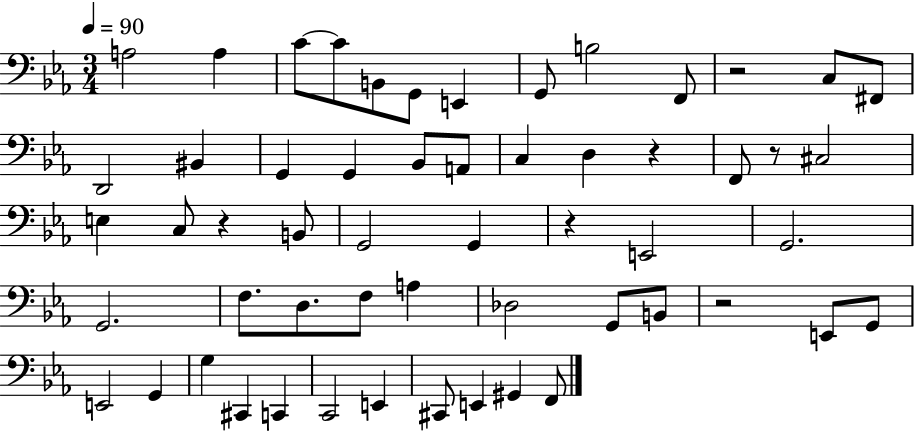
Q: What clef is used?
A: bass